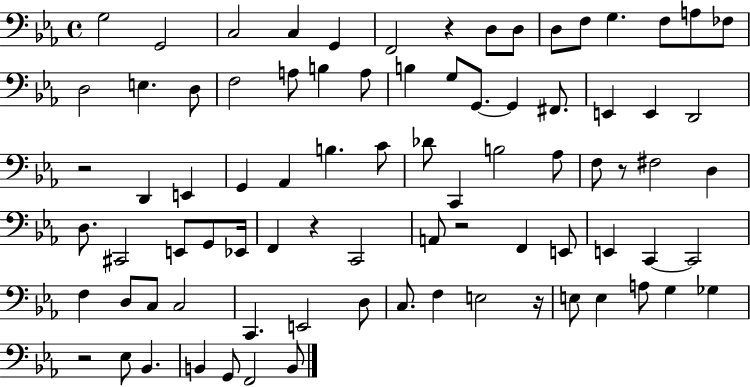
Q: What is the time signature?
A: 4/4